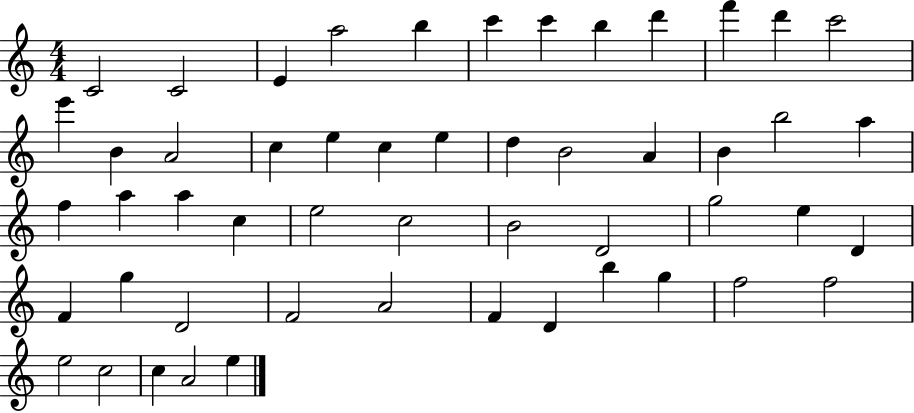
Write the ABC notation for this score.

X:1
T:
M:4/4
L:1/8
K:C
C4 C4 | E2 a4 b2 | c'2 c'2 b2 d'2 | f'2 d'2 c'4 |
e'2 B2 A4 | c2 e2 c2 e2 | d2 B4 A2 | B2 b4 a2 |
f2 a2 a2 c2 | e4 c4 | B4 D4 | g4 e2 D2 |
F2 g2 D4 | F4 A4 | F2 D2 b2 g2 | f4 f4 |
e4 c4 | c2 A4 e2 |]